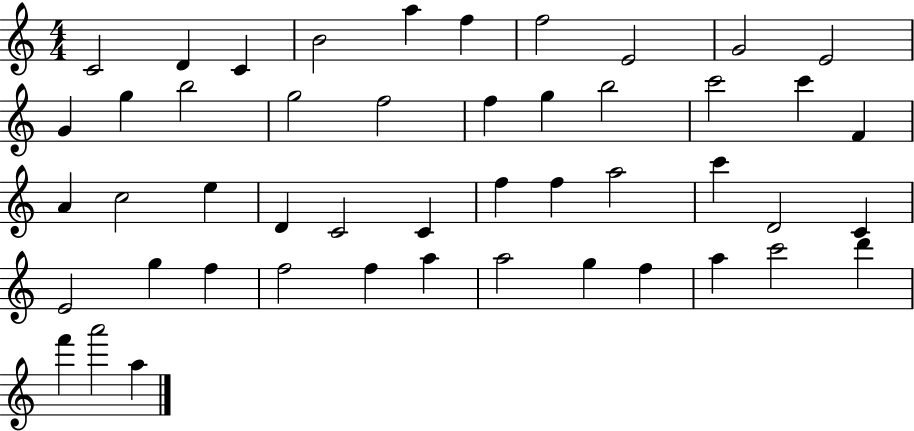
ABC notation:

X:1
T:
M:4/4
L:1/8
K:C
C4 D2 C2 | B4 a2 f2 | f4 E4 | G4 E4 |
G2 g2 b4 | g4 f4 | f2 g2 b4 | c'4 c'2 F2 |
A2 c4 e2 | D2 C4 C2 | f2 f2 a4 | c'2 D4 C2 |
E4 g2 f2 | f4 f2 a2 | a4 g2 f2 | a2 c'4 d'2 |
f'2 a'4 a2 |]